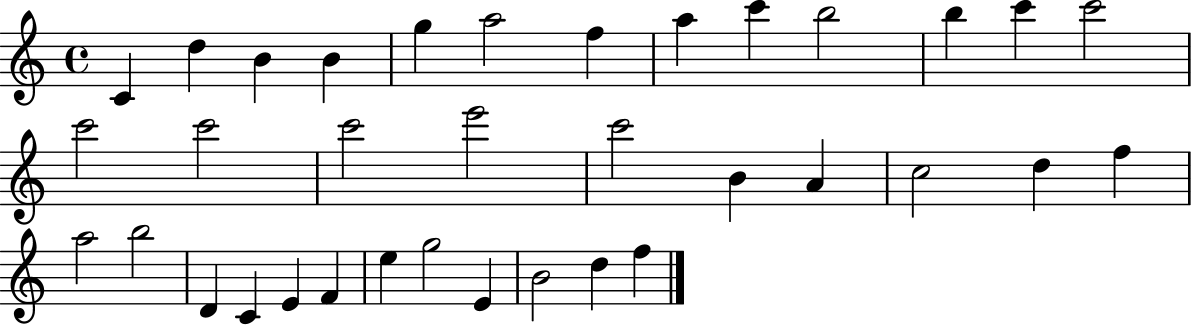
{
  \clef treble
  \time 4/4
  \defaultTimeSignature
  \key c \major
  c'4 d''4 b'4 b'4 | g''4 a''2 f''4 | a''4 c'''4 b''2 | b''4 c'''4 c'''2 | \break c'''2 c'''2 | c'''2 e'''2 | c'''2 b'4 a'4 | c''2 d''4 f''4 | \break a''2 b''2 | d'4 c'4 e'4 f'4 | e''4 g''2 e'4 | b'2 d''4 f''4 | \break \bar "|."
}